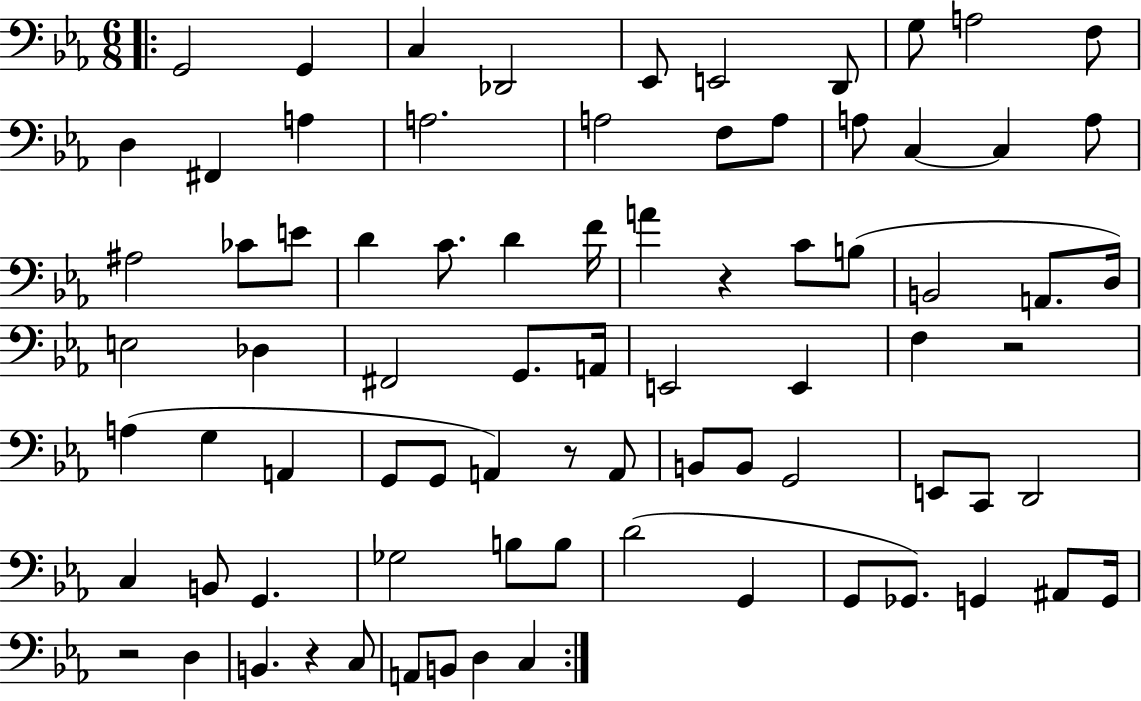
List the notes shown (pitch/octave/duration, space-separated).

G2/h G2/q C3/q Db2/h Eb2/e E2/h D2/e G3/e A3/h F3/e D3/q F#2/q A3/q A3/h. A3/h F3/e A3/e A3/e C3/q C3/q A3/e A#3/h Cb4/e E4/e D4/q C4/e. D4/q F4/s A4/q R/q C4/e B3/e B2/h A2/e. D3/s E3/h Db3/q F#2/h G2/e. A2/s E2/h E2/q F3/q R/h A3/q G3/q A2/q G2/e G2/e A2/q R/e A2/e B2/e B2/e G2/h E2/e C2/e D2/h C3/q B2/e G2/q. Gb3/h B3/e B3/e D4/h G2/q G2/e Gb2/e. G2/q A#2/e G2/s R/h D3/q B2/q. R/q C3/e A2/e B2/e D3/q C3/q